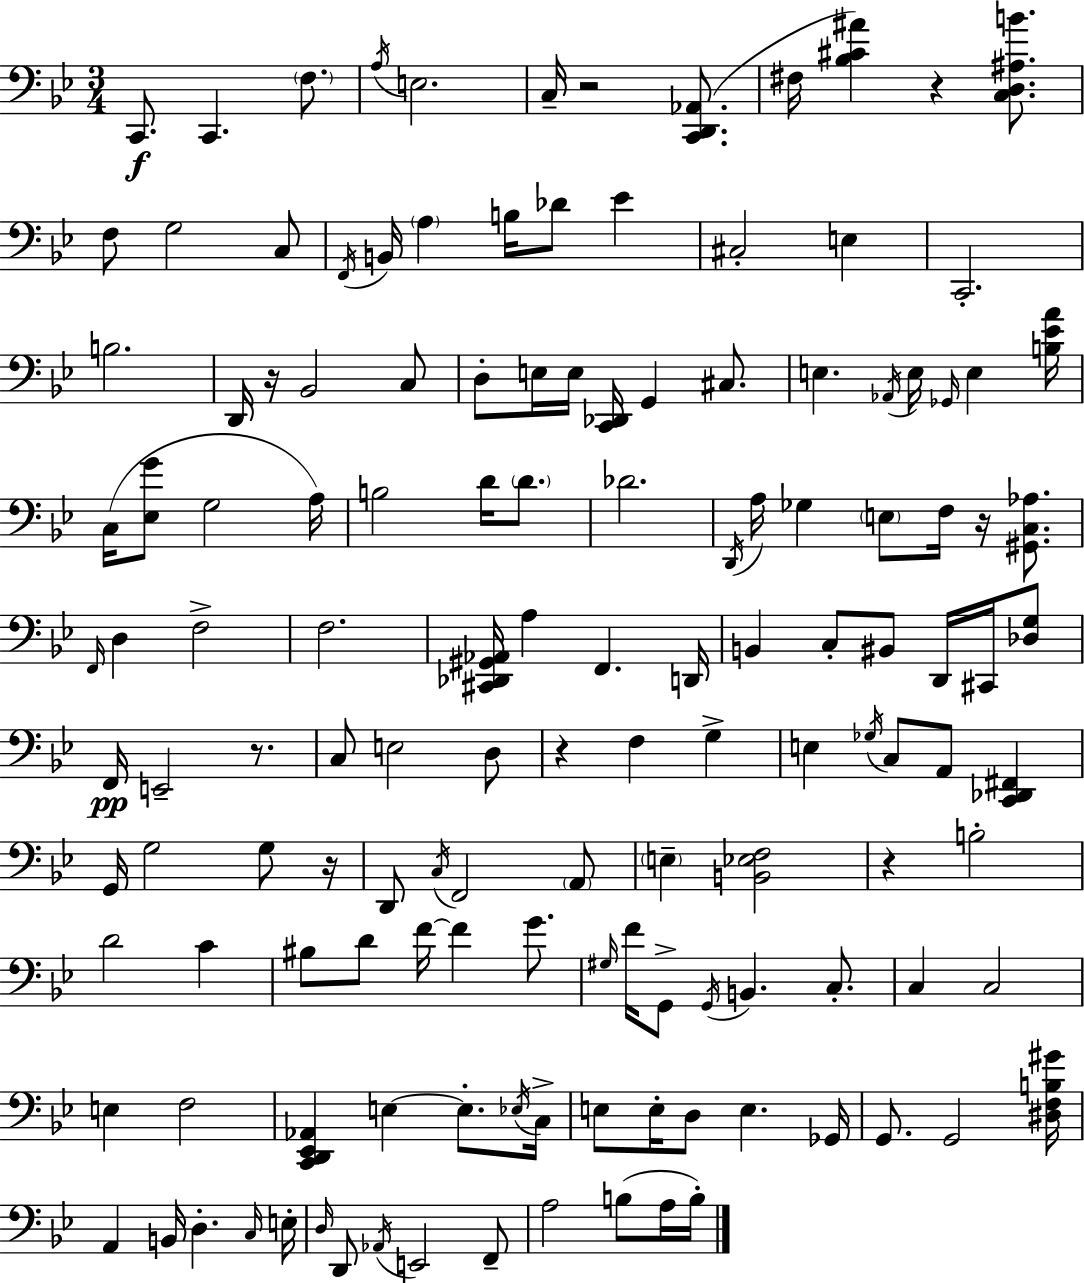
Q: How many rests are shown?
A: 8